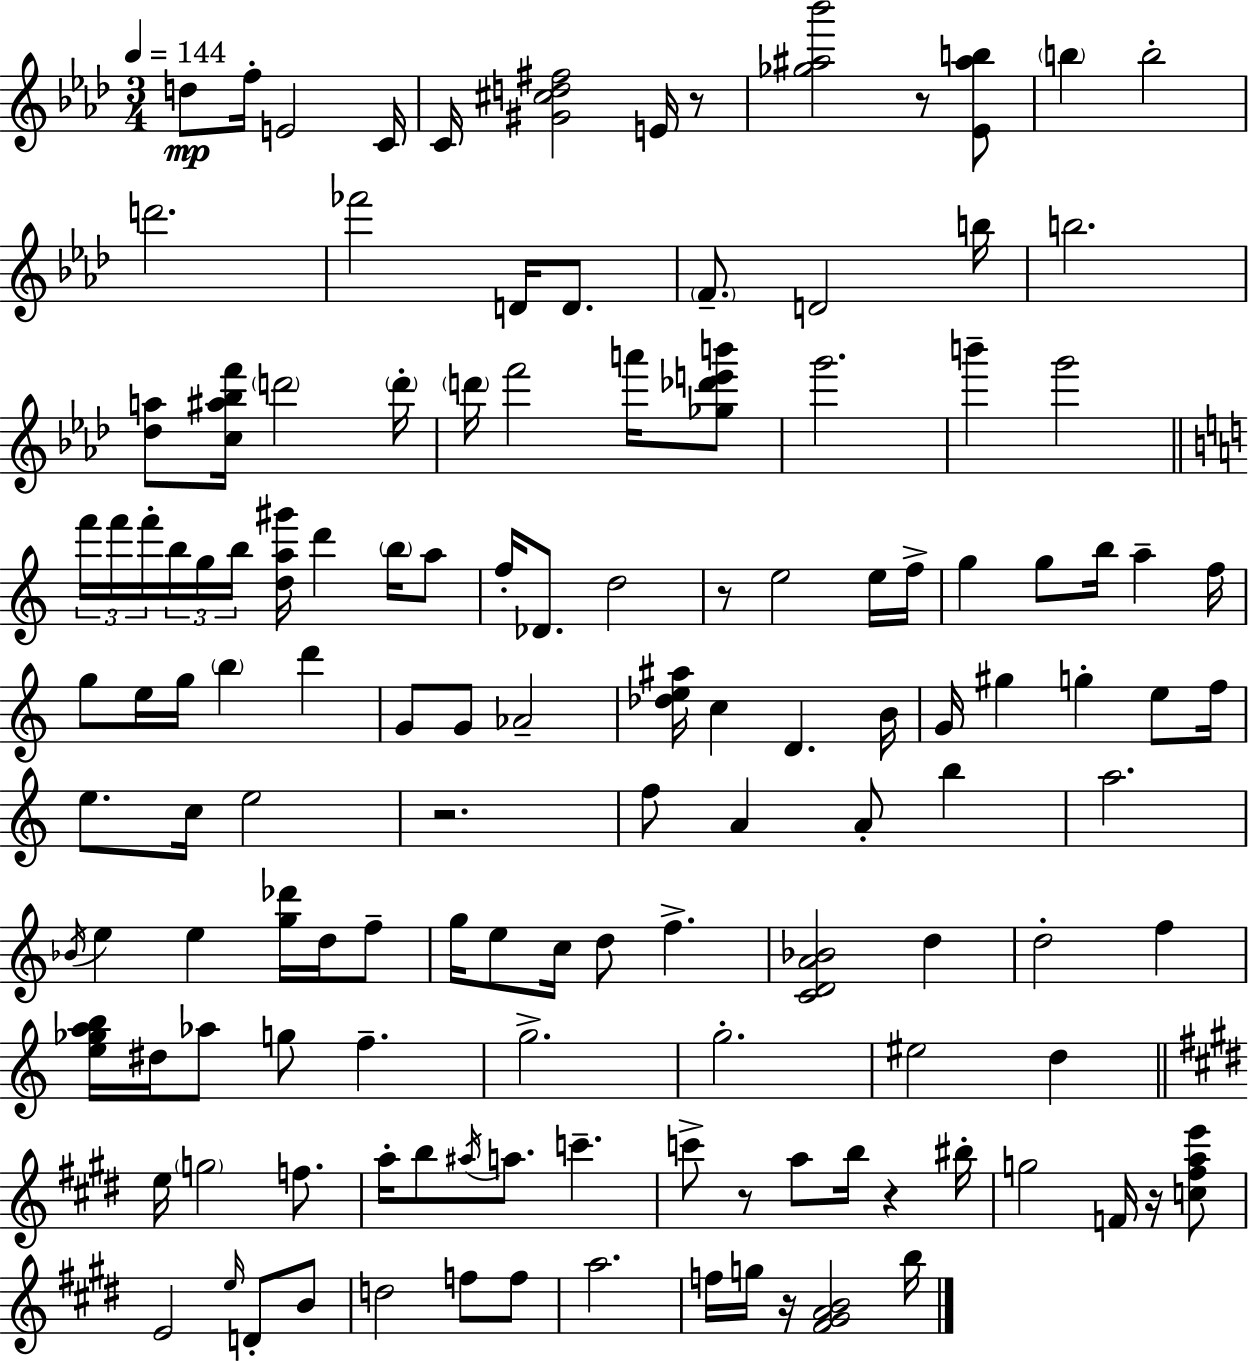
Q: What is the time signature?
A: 3/4